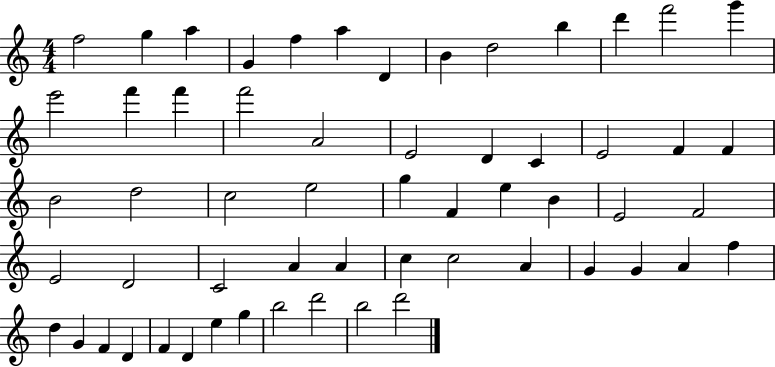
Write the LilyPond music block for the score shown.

{
  \clef treble
  \numericTimeSignature
  \time 4/4
  \key c \major
  f''2 g''4 a''4 | g'4 f''4 a''4 d'4 | b'4 d''2 b''4 | d'''4 f'''2 g'''4 | \break e'''2 f'''4 f'''4 | f'''2 a'2 | e'2 d'4 c'4 | e'2 f'4 f'4 | \break b'2 d''2 | c''2 e''2 | g''4 f'4 e''4 b'4 | e'2 f'2 | \break e'2 d'2 | c'2 a'4 a'4 | c''4 c''2 a'4 | g'4 g'4 a'4 f''4 | \break d''4 g'4 f'4 d'4 | f'4 d'4 e''4 g''4 | b''2 d'''2 | b''2 d'''2 | \break \bar "|."
}